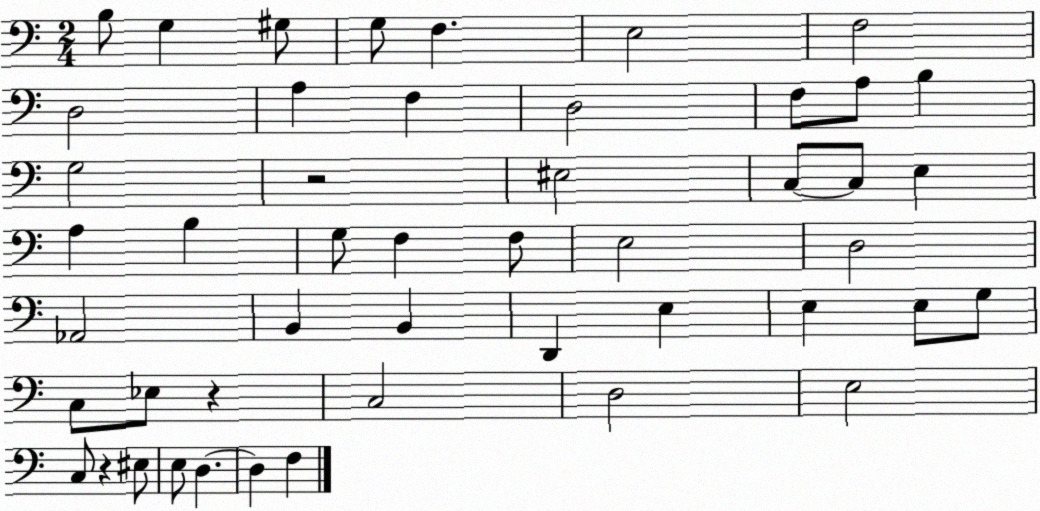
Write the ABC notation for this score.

X:1
T:
M:2/4
L:1/8
K:C clef=bass
B, G,2 ^G, | G, F,3 | E,4 | F,4 |
D,4 | A,2 F,2 | D,4 | F, A, B,2 |
G,4 | z4 | ^E,4 | C,- C, E,2 |
A,2 B,2 | G, F,2 F, | E,4 | D,4 |
_A,,4 | B,,2 B,,2 | D,,2 E,2 | E,2 E, G, |
C, _E, z2 | C,4 | D,4 | E,4 |
C, z2 ^E, | E, D,3- | D,2 F,2 |]